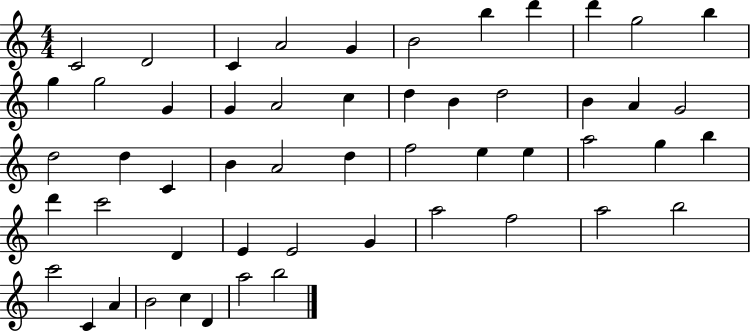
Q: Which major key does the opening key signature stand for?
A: C major